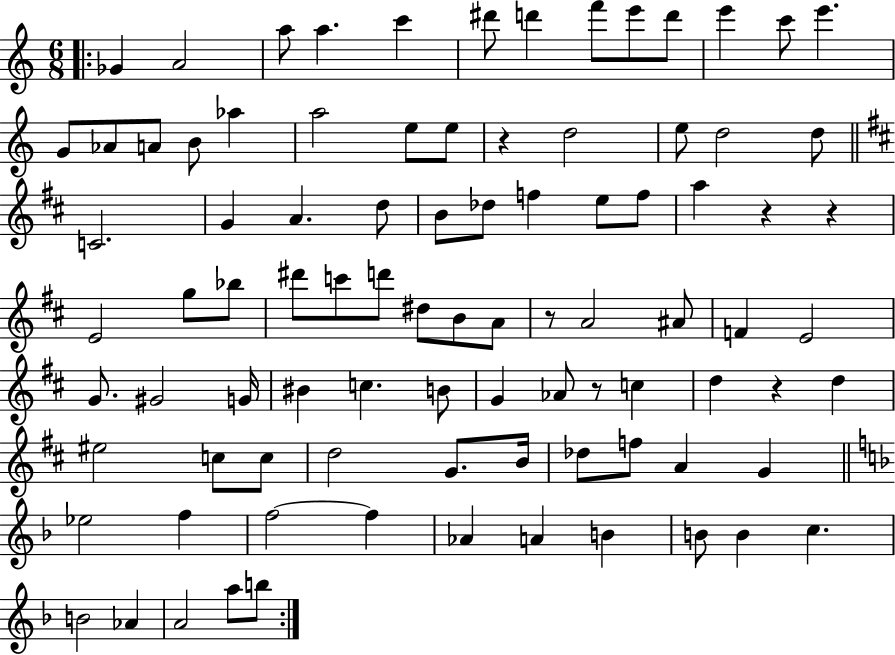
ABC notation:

X:1
T:
M:6/8
L:1/8
K:C
|: _G2 A4 | a a3 c'2 | ^d' =d'2 f' e' =d' | e'2 c' e'3 |
G _A =A B _a2 | a4 e e | z2 d4 | e d4 d ||
K:D
=C6 | G2 A3 d | B _d =f2 e =f | a2 z2 z2 |
E4 g _b | ^d' =c' =d' ^d B A | z A4 ^A | =F2 E4 |
G3/2 ^G4 =G/2 | ^B2 =c3 =B | G2 _A z =c2 | d2 z2 d2 |
^e4 =c =c | d4 G3/2 B/2 | _d =f A2 G2 ||
K:F
_e4 f2 | f4- f2 | _A2 =A2 =B2 | =B =B2 c3 |
=B4 _A2 | A4 a =b :|